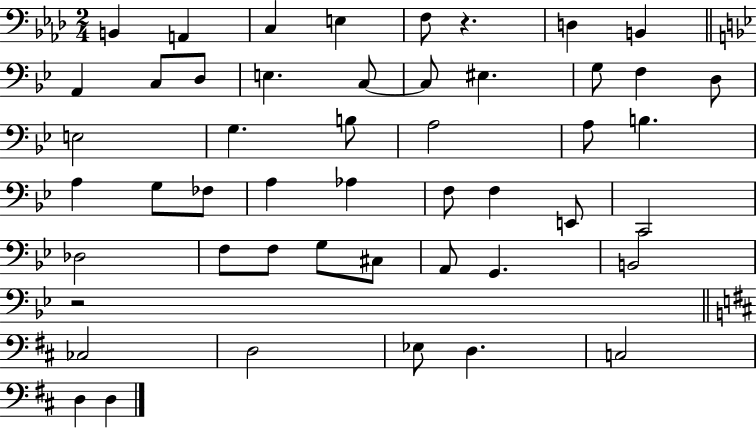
X:1
T:
M:2/4
L:1/8
K:Ab clef=bass
=B,,2 =A,,2 | C,2 =E,2 | F, z3 | =D,2 =B,,2 ||
K:Gm clef=bass
A,,2 C, D, | =E,3 C,- | C, ^E,3 | G, F,2 D, |
=E,4 | G,3 =B, | A,4 | A, =B,3 |
A,2 G, _F, | A,2 _A,2 | F, F,2 =E,, | C,,4 |
_D,4 | F, F, G, ^C, | A,, G,,3 | =B,,4 |
z4 ||
K:D clef=bass
_C,4 | D,4 | _E, D,3 | =C,4 |
D,2 D,2 |]